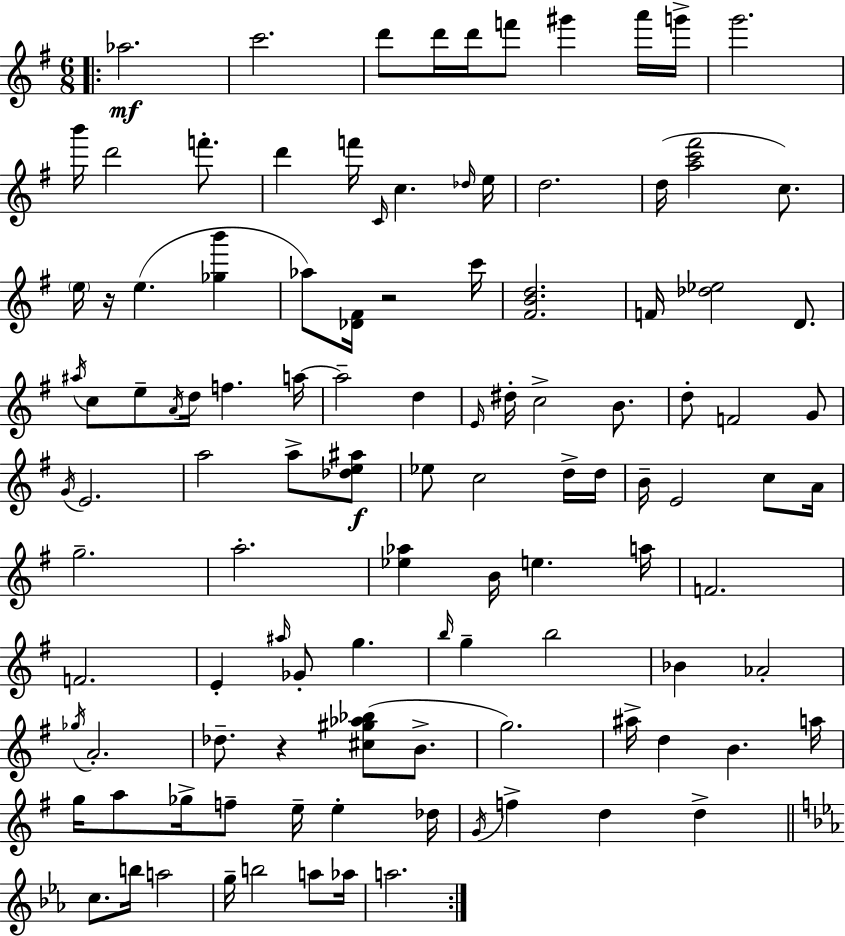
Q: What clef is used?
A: treble